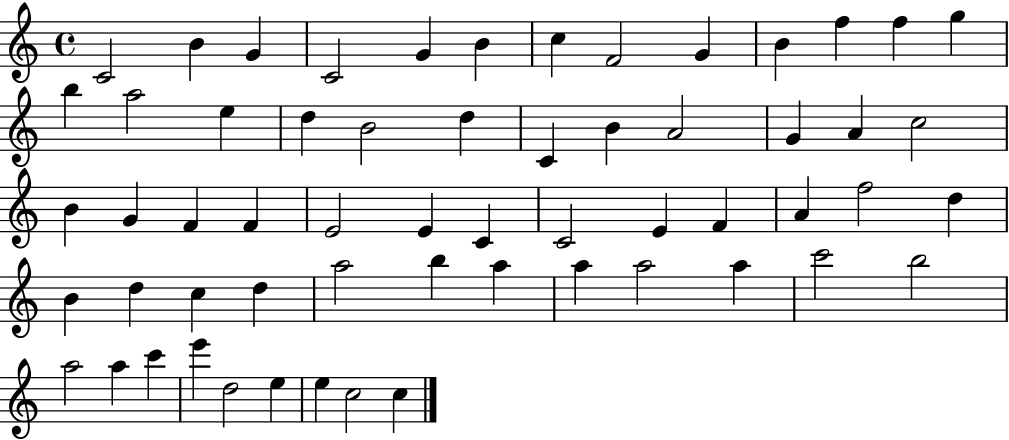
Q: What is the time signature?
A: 4/4